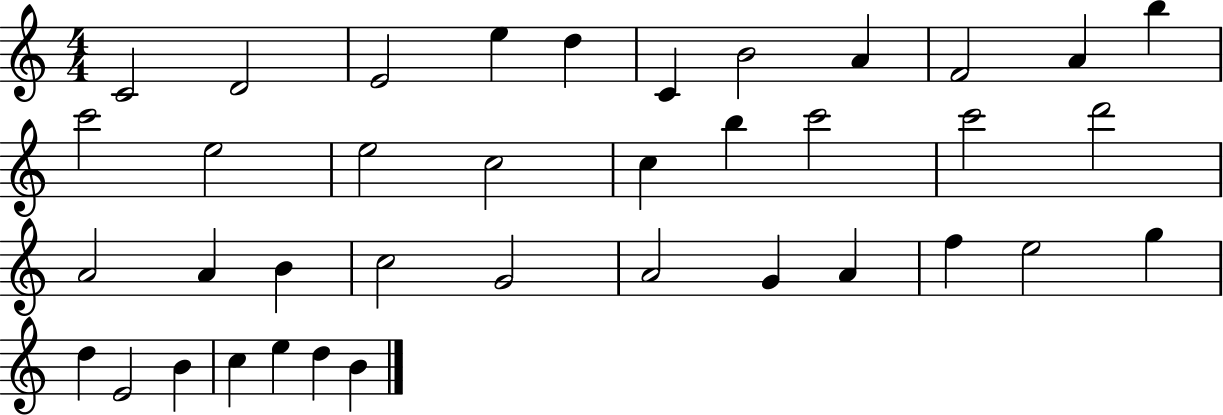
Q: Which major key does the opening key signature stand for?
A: C major